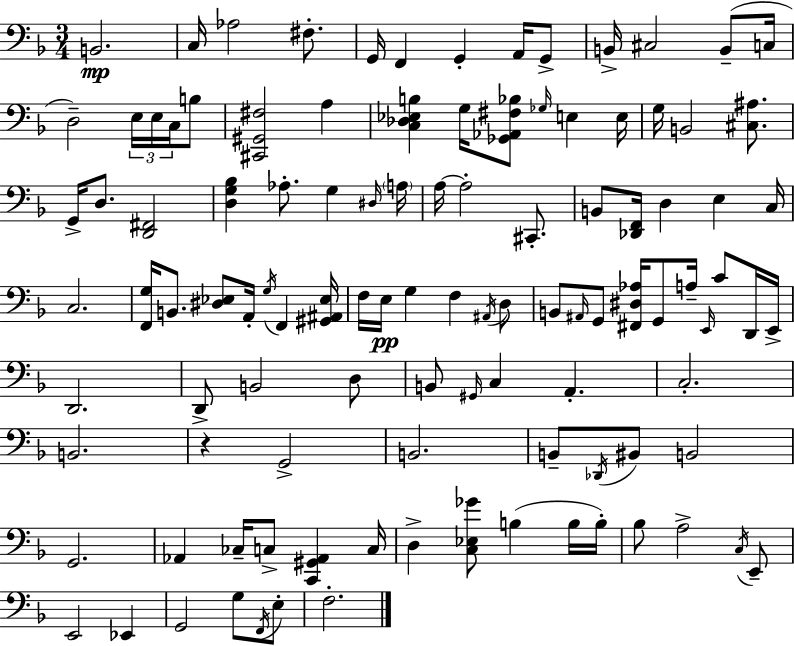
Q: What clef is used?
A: bass